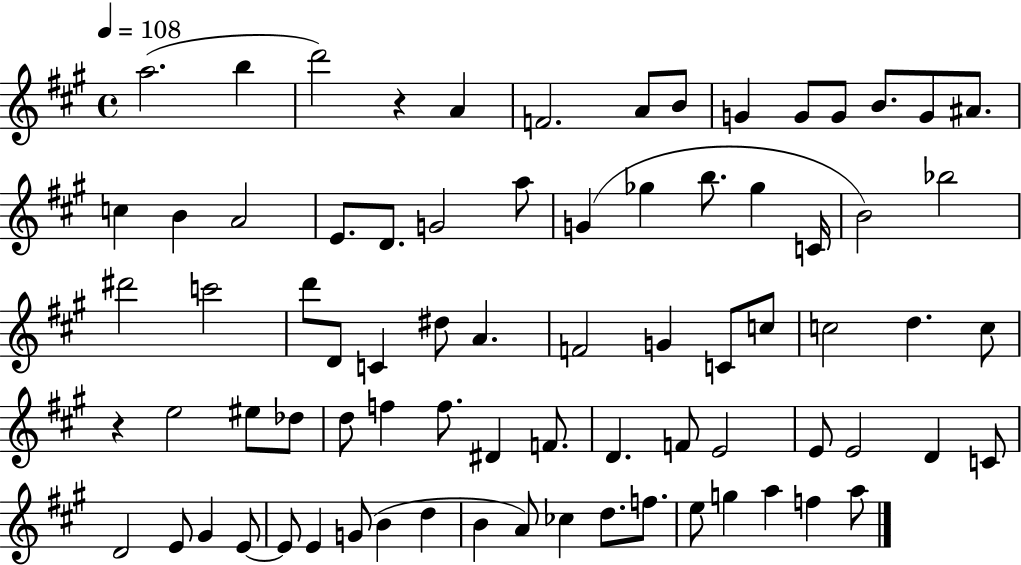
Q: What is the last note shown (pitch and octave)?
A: A5